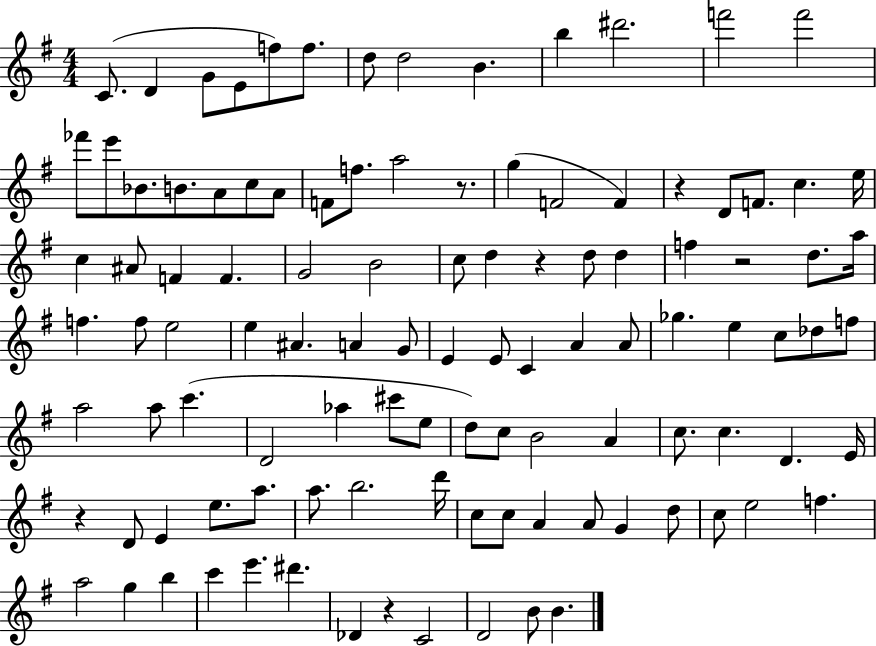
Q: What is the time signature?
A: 4/4